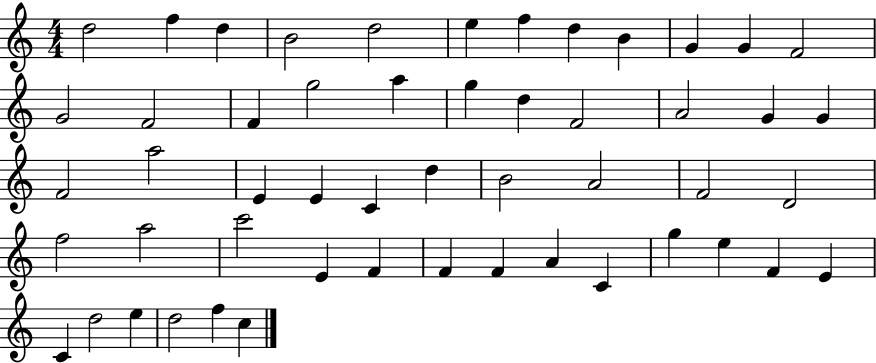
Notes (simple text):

D5/h F5/q D5/q B4/h D5/h E5/q F5/q D5/q B4/q G4/q G4/q F4/h G4/h F4/h F4/q G5/h A5/q G5/q D5/q F4/h A4/h G4/q G4/q F4/h A5/h E4/q E4/q C4/q D5/q B4/h A4/h F4/h D4/h F5/h A5/h C6/h E4/q F4/q F4/q F4/q A4/q C4/q G5/q E5/q F4/q E4/q C4/q D5/h E5/q D5/h F5/q C5/q